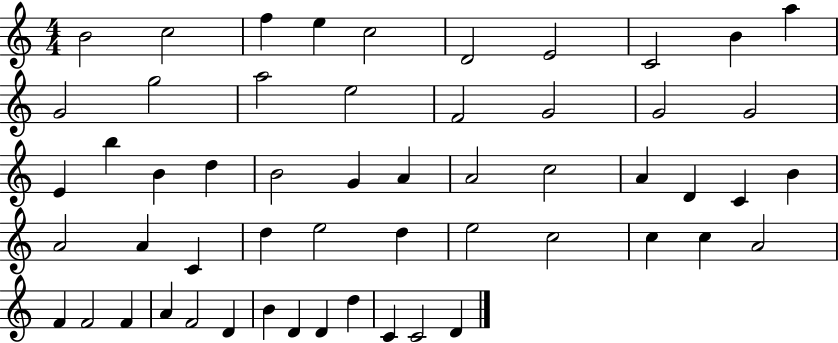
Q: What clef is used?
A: treble